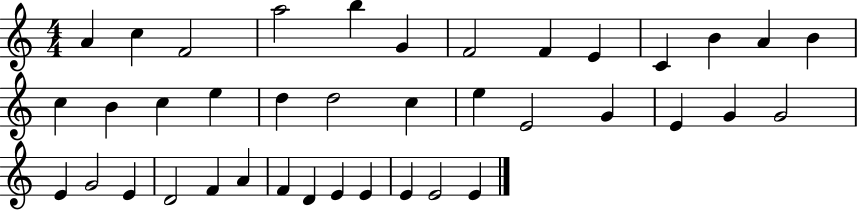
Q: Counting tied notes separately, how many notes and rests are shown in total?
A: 39